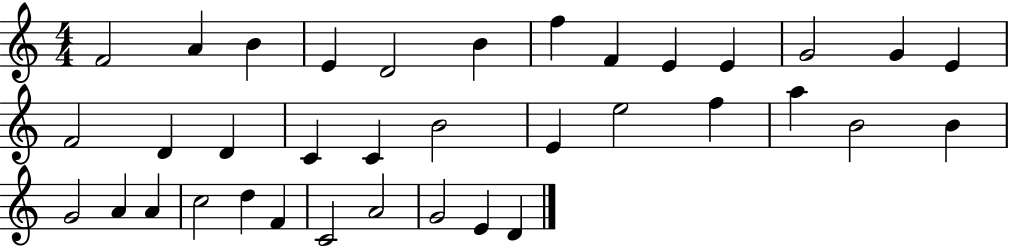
X:1
T:
M:4/4
L:1/8
K:C
F4 A2 B2 | E2 D4 B2 | f2 F2 E2 E2 | G4 G2 E2 |
F4 D2 D2 | C2 C2 B4 | E2 e4 f2 | a2 B4 B2 |
G4 A2 A2 | c4 d2 F2 | C4 A4 | G4 E2 D2 |]